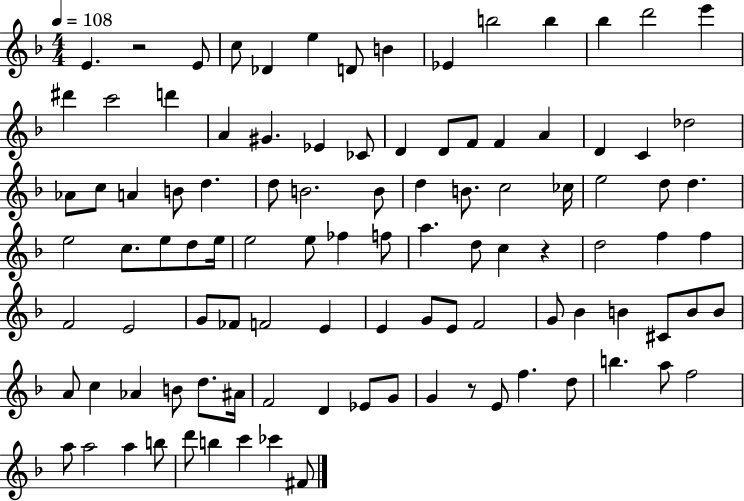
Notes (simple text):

E4/q. R/h E4/e C5/e Db4/q E5/q D4/e B4/q Eb4/q B5/h B5/q Bb5/q D6/h E6/q D#6/q C6/h D6/q A4/q G#4/q. Eb4/q Cb4/e D4/q D4/e F4/e F4/q A4/q D4/q C4/q Db5/h Ab4/e C5/e A4/q B4/e D5/q. D5/e B4/h. B4/e D5/q B4/e. C5/h Cb5/s E5/h D5/e D5/q. E5/h C5/e. E5/e D5/e E5/s E5/h E5/e Fb5/q F5/e A5/q. D5/e C5/q R/q D5/h F5/q F5/q F4/h E4/h G4/e Fb4/e F4/h E4/q E4/q G4/e E4/e F4/h G4/e Bb4/q B4/q C#4/e B4/e B4/e A4/e C5/q Ab4/q B4/e D5/e. A#4/s F4/h D4/q Eb4/e G4/e G4/q R/e E4/e F5/q. D5/e B5/q. A5/e F5/h A5/e A5/h A5/q B5/e D6/e B5/q C6/q Cb6/q F#4/e